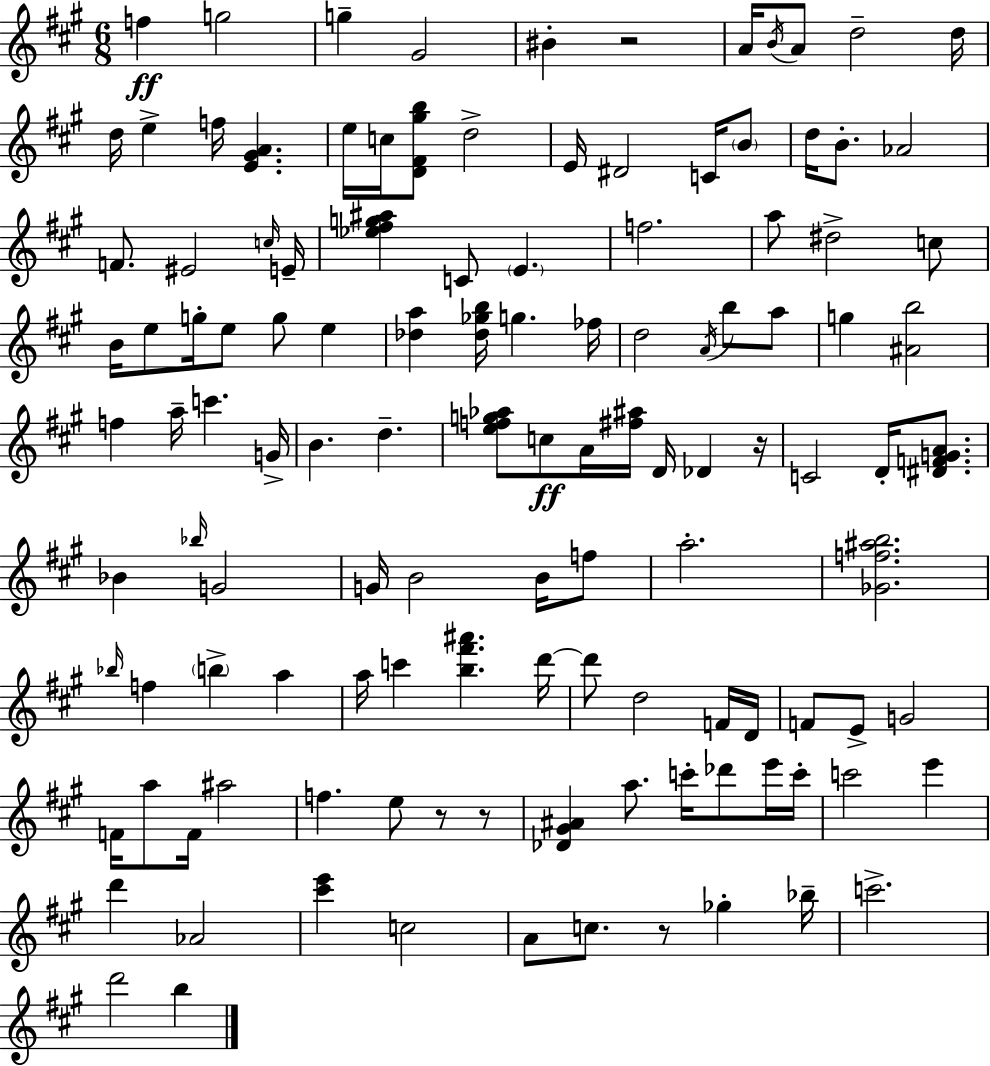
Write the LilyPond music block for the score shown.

{
  \clef treble
  \numericTimeSignature
  \time 6/8
  \key a \major
  f''4\ff g''2 | g''4-- gis'2 | bis'4-. r2 | a'16 \acciaccatura { b'16 } a'8 d''2-- d''16 | \break d''16 e''4-> f''16 <e' gis' a'>4. | e''16 c''16 <d' fis' gis'' b''>8 d''2-> | e'16 dis'2 c'16 \parenthesize b'8 | d''16 b'8.-. aes'2 | \break f'8. eis'2 \grace { c''16 } e'16-- | <ees'' fis'' g'' ais''>4 c'8 \parenthesize e'4. | f''2. | a''8 dis''2-> c''8 | \break b'16 e''8 g''16-. e''8 g''8 e''4 | <des'' a''>4 <des'' ges'' b''>16 g''4. fes''16 | d''2 \acciaccatura { a'16 } b''8 a''8 | g''4 <ais' b''>2 | \break f''4 a''16-- c'''4. g'16-> | b'4. d''4.-- | <e'' f'' g'' aes''>8 c''8\ff a'16 <fis'' ais''>16 d'16 des'4 r16 | c'2 d'16-. <dis' f' g' a'>8. | \break bes'4 \grace { bes''16 } g'2 | g'16 b'2 b'16 f''8 | a''2.-. | <ges' f'' ais'' b''>2. | \break \grace { bes''16 } f''4 \parenthesize b''4-> a''4 | a''16 c'''4 <b'' fis''' ais'''>4. d'''16~ | d'''8 d''2 f'16 d'16 | f'8 e'8-> g'2 | \break f'16 a''8 f'16 ais''2 | f''4. e''8 r8 r8 | <des' gis' ais'>4 a''8. c'''16-. des'''8 e'''16 c'''16-. | c'''2 e'''4 | \break d'''4 aes'2 | <cis''' e'''>4 c''2 | a'8 c''8. r8 ges''4-. bes''16-- | c'''2.-> | \break d'''2 b''4 | \bar "|."
}